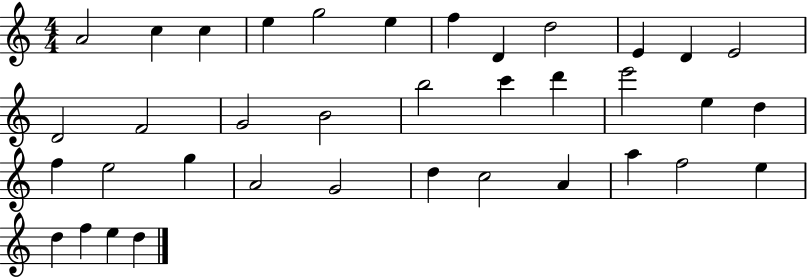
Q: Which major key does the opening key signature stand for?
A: C major